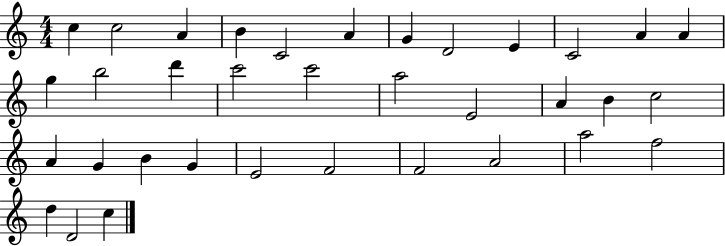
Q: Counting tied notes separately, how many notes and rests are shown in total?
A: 35